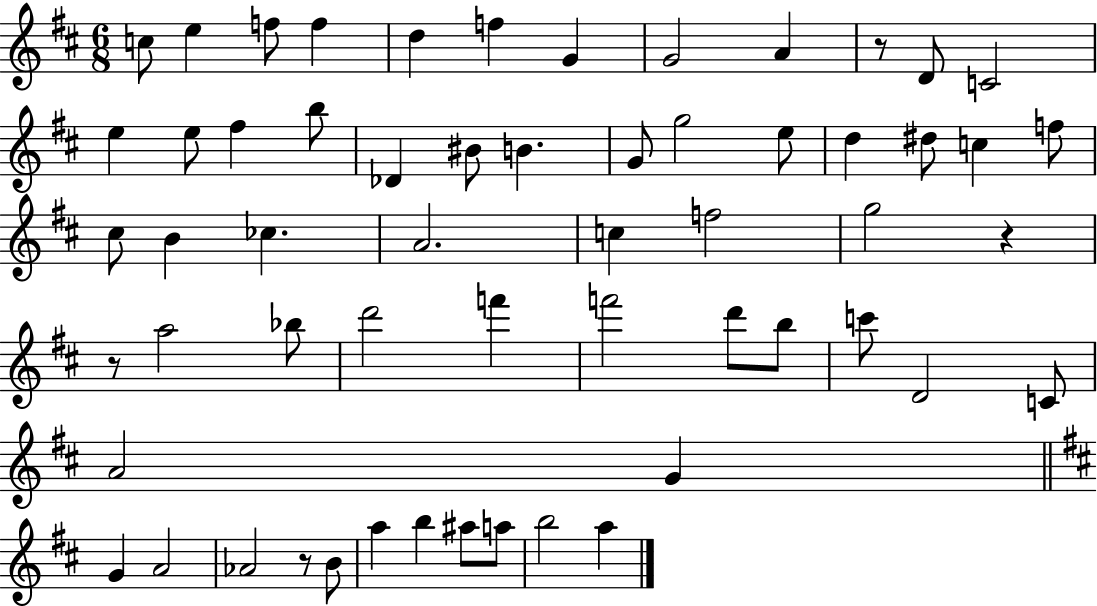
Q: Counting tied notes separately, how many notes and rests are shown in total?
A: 58